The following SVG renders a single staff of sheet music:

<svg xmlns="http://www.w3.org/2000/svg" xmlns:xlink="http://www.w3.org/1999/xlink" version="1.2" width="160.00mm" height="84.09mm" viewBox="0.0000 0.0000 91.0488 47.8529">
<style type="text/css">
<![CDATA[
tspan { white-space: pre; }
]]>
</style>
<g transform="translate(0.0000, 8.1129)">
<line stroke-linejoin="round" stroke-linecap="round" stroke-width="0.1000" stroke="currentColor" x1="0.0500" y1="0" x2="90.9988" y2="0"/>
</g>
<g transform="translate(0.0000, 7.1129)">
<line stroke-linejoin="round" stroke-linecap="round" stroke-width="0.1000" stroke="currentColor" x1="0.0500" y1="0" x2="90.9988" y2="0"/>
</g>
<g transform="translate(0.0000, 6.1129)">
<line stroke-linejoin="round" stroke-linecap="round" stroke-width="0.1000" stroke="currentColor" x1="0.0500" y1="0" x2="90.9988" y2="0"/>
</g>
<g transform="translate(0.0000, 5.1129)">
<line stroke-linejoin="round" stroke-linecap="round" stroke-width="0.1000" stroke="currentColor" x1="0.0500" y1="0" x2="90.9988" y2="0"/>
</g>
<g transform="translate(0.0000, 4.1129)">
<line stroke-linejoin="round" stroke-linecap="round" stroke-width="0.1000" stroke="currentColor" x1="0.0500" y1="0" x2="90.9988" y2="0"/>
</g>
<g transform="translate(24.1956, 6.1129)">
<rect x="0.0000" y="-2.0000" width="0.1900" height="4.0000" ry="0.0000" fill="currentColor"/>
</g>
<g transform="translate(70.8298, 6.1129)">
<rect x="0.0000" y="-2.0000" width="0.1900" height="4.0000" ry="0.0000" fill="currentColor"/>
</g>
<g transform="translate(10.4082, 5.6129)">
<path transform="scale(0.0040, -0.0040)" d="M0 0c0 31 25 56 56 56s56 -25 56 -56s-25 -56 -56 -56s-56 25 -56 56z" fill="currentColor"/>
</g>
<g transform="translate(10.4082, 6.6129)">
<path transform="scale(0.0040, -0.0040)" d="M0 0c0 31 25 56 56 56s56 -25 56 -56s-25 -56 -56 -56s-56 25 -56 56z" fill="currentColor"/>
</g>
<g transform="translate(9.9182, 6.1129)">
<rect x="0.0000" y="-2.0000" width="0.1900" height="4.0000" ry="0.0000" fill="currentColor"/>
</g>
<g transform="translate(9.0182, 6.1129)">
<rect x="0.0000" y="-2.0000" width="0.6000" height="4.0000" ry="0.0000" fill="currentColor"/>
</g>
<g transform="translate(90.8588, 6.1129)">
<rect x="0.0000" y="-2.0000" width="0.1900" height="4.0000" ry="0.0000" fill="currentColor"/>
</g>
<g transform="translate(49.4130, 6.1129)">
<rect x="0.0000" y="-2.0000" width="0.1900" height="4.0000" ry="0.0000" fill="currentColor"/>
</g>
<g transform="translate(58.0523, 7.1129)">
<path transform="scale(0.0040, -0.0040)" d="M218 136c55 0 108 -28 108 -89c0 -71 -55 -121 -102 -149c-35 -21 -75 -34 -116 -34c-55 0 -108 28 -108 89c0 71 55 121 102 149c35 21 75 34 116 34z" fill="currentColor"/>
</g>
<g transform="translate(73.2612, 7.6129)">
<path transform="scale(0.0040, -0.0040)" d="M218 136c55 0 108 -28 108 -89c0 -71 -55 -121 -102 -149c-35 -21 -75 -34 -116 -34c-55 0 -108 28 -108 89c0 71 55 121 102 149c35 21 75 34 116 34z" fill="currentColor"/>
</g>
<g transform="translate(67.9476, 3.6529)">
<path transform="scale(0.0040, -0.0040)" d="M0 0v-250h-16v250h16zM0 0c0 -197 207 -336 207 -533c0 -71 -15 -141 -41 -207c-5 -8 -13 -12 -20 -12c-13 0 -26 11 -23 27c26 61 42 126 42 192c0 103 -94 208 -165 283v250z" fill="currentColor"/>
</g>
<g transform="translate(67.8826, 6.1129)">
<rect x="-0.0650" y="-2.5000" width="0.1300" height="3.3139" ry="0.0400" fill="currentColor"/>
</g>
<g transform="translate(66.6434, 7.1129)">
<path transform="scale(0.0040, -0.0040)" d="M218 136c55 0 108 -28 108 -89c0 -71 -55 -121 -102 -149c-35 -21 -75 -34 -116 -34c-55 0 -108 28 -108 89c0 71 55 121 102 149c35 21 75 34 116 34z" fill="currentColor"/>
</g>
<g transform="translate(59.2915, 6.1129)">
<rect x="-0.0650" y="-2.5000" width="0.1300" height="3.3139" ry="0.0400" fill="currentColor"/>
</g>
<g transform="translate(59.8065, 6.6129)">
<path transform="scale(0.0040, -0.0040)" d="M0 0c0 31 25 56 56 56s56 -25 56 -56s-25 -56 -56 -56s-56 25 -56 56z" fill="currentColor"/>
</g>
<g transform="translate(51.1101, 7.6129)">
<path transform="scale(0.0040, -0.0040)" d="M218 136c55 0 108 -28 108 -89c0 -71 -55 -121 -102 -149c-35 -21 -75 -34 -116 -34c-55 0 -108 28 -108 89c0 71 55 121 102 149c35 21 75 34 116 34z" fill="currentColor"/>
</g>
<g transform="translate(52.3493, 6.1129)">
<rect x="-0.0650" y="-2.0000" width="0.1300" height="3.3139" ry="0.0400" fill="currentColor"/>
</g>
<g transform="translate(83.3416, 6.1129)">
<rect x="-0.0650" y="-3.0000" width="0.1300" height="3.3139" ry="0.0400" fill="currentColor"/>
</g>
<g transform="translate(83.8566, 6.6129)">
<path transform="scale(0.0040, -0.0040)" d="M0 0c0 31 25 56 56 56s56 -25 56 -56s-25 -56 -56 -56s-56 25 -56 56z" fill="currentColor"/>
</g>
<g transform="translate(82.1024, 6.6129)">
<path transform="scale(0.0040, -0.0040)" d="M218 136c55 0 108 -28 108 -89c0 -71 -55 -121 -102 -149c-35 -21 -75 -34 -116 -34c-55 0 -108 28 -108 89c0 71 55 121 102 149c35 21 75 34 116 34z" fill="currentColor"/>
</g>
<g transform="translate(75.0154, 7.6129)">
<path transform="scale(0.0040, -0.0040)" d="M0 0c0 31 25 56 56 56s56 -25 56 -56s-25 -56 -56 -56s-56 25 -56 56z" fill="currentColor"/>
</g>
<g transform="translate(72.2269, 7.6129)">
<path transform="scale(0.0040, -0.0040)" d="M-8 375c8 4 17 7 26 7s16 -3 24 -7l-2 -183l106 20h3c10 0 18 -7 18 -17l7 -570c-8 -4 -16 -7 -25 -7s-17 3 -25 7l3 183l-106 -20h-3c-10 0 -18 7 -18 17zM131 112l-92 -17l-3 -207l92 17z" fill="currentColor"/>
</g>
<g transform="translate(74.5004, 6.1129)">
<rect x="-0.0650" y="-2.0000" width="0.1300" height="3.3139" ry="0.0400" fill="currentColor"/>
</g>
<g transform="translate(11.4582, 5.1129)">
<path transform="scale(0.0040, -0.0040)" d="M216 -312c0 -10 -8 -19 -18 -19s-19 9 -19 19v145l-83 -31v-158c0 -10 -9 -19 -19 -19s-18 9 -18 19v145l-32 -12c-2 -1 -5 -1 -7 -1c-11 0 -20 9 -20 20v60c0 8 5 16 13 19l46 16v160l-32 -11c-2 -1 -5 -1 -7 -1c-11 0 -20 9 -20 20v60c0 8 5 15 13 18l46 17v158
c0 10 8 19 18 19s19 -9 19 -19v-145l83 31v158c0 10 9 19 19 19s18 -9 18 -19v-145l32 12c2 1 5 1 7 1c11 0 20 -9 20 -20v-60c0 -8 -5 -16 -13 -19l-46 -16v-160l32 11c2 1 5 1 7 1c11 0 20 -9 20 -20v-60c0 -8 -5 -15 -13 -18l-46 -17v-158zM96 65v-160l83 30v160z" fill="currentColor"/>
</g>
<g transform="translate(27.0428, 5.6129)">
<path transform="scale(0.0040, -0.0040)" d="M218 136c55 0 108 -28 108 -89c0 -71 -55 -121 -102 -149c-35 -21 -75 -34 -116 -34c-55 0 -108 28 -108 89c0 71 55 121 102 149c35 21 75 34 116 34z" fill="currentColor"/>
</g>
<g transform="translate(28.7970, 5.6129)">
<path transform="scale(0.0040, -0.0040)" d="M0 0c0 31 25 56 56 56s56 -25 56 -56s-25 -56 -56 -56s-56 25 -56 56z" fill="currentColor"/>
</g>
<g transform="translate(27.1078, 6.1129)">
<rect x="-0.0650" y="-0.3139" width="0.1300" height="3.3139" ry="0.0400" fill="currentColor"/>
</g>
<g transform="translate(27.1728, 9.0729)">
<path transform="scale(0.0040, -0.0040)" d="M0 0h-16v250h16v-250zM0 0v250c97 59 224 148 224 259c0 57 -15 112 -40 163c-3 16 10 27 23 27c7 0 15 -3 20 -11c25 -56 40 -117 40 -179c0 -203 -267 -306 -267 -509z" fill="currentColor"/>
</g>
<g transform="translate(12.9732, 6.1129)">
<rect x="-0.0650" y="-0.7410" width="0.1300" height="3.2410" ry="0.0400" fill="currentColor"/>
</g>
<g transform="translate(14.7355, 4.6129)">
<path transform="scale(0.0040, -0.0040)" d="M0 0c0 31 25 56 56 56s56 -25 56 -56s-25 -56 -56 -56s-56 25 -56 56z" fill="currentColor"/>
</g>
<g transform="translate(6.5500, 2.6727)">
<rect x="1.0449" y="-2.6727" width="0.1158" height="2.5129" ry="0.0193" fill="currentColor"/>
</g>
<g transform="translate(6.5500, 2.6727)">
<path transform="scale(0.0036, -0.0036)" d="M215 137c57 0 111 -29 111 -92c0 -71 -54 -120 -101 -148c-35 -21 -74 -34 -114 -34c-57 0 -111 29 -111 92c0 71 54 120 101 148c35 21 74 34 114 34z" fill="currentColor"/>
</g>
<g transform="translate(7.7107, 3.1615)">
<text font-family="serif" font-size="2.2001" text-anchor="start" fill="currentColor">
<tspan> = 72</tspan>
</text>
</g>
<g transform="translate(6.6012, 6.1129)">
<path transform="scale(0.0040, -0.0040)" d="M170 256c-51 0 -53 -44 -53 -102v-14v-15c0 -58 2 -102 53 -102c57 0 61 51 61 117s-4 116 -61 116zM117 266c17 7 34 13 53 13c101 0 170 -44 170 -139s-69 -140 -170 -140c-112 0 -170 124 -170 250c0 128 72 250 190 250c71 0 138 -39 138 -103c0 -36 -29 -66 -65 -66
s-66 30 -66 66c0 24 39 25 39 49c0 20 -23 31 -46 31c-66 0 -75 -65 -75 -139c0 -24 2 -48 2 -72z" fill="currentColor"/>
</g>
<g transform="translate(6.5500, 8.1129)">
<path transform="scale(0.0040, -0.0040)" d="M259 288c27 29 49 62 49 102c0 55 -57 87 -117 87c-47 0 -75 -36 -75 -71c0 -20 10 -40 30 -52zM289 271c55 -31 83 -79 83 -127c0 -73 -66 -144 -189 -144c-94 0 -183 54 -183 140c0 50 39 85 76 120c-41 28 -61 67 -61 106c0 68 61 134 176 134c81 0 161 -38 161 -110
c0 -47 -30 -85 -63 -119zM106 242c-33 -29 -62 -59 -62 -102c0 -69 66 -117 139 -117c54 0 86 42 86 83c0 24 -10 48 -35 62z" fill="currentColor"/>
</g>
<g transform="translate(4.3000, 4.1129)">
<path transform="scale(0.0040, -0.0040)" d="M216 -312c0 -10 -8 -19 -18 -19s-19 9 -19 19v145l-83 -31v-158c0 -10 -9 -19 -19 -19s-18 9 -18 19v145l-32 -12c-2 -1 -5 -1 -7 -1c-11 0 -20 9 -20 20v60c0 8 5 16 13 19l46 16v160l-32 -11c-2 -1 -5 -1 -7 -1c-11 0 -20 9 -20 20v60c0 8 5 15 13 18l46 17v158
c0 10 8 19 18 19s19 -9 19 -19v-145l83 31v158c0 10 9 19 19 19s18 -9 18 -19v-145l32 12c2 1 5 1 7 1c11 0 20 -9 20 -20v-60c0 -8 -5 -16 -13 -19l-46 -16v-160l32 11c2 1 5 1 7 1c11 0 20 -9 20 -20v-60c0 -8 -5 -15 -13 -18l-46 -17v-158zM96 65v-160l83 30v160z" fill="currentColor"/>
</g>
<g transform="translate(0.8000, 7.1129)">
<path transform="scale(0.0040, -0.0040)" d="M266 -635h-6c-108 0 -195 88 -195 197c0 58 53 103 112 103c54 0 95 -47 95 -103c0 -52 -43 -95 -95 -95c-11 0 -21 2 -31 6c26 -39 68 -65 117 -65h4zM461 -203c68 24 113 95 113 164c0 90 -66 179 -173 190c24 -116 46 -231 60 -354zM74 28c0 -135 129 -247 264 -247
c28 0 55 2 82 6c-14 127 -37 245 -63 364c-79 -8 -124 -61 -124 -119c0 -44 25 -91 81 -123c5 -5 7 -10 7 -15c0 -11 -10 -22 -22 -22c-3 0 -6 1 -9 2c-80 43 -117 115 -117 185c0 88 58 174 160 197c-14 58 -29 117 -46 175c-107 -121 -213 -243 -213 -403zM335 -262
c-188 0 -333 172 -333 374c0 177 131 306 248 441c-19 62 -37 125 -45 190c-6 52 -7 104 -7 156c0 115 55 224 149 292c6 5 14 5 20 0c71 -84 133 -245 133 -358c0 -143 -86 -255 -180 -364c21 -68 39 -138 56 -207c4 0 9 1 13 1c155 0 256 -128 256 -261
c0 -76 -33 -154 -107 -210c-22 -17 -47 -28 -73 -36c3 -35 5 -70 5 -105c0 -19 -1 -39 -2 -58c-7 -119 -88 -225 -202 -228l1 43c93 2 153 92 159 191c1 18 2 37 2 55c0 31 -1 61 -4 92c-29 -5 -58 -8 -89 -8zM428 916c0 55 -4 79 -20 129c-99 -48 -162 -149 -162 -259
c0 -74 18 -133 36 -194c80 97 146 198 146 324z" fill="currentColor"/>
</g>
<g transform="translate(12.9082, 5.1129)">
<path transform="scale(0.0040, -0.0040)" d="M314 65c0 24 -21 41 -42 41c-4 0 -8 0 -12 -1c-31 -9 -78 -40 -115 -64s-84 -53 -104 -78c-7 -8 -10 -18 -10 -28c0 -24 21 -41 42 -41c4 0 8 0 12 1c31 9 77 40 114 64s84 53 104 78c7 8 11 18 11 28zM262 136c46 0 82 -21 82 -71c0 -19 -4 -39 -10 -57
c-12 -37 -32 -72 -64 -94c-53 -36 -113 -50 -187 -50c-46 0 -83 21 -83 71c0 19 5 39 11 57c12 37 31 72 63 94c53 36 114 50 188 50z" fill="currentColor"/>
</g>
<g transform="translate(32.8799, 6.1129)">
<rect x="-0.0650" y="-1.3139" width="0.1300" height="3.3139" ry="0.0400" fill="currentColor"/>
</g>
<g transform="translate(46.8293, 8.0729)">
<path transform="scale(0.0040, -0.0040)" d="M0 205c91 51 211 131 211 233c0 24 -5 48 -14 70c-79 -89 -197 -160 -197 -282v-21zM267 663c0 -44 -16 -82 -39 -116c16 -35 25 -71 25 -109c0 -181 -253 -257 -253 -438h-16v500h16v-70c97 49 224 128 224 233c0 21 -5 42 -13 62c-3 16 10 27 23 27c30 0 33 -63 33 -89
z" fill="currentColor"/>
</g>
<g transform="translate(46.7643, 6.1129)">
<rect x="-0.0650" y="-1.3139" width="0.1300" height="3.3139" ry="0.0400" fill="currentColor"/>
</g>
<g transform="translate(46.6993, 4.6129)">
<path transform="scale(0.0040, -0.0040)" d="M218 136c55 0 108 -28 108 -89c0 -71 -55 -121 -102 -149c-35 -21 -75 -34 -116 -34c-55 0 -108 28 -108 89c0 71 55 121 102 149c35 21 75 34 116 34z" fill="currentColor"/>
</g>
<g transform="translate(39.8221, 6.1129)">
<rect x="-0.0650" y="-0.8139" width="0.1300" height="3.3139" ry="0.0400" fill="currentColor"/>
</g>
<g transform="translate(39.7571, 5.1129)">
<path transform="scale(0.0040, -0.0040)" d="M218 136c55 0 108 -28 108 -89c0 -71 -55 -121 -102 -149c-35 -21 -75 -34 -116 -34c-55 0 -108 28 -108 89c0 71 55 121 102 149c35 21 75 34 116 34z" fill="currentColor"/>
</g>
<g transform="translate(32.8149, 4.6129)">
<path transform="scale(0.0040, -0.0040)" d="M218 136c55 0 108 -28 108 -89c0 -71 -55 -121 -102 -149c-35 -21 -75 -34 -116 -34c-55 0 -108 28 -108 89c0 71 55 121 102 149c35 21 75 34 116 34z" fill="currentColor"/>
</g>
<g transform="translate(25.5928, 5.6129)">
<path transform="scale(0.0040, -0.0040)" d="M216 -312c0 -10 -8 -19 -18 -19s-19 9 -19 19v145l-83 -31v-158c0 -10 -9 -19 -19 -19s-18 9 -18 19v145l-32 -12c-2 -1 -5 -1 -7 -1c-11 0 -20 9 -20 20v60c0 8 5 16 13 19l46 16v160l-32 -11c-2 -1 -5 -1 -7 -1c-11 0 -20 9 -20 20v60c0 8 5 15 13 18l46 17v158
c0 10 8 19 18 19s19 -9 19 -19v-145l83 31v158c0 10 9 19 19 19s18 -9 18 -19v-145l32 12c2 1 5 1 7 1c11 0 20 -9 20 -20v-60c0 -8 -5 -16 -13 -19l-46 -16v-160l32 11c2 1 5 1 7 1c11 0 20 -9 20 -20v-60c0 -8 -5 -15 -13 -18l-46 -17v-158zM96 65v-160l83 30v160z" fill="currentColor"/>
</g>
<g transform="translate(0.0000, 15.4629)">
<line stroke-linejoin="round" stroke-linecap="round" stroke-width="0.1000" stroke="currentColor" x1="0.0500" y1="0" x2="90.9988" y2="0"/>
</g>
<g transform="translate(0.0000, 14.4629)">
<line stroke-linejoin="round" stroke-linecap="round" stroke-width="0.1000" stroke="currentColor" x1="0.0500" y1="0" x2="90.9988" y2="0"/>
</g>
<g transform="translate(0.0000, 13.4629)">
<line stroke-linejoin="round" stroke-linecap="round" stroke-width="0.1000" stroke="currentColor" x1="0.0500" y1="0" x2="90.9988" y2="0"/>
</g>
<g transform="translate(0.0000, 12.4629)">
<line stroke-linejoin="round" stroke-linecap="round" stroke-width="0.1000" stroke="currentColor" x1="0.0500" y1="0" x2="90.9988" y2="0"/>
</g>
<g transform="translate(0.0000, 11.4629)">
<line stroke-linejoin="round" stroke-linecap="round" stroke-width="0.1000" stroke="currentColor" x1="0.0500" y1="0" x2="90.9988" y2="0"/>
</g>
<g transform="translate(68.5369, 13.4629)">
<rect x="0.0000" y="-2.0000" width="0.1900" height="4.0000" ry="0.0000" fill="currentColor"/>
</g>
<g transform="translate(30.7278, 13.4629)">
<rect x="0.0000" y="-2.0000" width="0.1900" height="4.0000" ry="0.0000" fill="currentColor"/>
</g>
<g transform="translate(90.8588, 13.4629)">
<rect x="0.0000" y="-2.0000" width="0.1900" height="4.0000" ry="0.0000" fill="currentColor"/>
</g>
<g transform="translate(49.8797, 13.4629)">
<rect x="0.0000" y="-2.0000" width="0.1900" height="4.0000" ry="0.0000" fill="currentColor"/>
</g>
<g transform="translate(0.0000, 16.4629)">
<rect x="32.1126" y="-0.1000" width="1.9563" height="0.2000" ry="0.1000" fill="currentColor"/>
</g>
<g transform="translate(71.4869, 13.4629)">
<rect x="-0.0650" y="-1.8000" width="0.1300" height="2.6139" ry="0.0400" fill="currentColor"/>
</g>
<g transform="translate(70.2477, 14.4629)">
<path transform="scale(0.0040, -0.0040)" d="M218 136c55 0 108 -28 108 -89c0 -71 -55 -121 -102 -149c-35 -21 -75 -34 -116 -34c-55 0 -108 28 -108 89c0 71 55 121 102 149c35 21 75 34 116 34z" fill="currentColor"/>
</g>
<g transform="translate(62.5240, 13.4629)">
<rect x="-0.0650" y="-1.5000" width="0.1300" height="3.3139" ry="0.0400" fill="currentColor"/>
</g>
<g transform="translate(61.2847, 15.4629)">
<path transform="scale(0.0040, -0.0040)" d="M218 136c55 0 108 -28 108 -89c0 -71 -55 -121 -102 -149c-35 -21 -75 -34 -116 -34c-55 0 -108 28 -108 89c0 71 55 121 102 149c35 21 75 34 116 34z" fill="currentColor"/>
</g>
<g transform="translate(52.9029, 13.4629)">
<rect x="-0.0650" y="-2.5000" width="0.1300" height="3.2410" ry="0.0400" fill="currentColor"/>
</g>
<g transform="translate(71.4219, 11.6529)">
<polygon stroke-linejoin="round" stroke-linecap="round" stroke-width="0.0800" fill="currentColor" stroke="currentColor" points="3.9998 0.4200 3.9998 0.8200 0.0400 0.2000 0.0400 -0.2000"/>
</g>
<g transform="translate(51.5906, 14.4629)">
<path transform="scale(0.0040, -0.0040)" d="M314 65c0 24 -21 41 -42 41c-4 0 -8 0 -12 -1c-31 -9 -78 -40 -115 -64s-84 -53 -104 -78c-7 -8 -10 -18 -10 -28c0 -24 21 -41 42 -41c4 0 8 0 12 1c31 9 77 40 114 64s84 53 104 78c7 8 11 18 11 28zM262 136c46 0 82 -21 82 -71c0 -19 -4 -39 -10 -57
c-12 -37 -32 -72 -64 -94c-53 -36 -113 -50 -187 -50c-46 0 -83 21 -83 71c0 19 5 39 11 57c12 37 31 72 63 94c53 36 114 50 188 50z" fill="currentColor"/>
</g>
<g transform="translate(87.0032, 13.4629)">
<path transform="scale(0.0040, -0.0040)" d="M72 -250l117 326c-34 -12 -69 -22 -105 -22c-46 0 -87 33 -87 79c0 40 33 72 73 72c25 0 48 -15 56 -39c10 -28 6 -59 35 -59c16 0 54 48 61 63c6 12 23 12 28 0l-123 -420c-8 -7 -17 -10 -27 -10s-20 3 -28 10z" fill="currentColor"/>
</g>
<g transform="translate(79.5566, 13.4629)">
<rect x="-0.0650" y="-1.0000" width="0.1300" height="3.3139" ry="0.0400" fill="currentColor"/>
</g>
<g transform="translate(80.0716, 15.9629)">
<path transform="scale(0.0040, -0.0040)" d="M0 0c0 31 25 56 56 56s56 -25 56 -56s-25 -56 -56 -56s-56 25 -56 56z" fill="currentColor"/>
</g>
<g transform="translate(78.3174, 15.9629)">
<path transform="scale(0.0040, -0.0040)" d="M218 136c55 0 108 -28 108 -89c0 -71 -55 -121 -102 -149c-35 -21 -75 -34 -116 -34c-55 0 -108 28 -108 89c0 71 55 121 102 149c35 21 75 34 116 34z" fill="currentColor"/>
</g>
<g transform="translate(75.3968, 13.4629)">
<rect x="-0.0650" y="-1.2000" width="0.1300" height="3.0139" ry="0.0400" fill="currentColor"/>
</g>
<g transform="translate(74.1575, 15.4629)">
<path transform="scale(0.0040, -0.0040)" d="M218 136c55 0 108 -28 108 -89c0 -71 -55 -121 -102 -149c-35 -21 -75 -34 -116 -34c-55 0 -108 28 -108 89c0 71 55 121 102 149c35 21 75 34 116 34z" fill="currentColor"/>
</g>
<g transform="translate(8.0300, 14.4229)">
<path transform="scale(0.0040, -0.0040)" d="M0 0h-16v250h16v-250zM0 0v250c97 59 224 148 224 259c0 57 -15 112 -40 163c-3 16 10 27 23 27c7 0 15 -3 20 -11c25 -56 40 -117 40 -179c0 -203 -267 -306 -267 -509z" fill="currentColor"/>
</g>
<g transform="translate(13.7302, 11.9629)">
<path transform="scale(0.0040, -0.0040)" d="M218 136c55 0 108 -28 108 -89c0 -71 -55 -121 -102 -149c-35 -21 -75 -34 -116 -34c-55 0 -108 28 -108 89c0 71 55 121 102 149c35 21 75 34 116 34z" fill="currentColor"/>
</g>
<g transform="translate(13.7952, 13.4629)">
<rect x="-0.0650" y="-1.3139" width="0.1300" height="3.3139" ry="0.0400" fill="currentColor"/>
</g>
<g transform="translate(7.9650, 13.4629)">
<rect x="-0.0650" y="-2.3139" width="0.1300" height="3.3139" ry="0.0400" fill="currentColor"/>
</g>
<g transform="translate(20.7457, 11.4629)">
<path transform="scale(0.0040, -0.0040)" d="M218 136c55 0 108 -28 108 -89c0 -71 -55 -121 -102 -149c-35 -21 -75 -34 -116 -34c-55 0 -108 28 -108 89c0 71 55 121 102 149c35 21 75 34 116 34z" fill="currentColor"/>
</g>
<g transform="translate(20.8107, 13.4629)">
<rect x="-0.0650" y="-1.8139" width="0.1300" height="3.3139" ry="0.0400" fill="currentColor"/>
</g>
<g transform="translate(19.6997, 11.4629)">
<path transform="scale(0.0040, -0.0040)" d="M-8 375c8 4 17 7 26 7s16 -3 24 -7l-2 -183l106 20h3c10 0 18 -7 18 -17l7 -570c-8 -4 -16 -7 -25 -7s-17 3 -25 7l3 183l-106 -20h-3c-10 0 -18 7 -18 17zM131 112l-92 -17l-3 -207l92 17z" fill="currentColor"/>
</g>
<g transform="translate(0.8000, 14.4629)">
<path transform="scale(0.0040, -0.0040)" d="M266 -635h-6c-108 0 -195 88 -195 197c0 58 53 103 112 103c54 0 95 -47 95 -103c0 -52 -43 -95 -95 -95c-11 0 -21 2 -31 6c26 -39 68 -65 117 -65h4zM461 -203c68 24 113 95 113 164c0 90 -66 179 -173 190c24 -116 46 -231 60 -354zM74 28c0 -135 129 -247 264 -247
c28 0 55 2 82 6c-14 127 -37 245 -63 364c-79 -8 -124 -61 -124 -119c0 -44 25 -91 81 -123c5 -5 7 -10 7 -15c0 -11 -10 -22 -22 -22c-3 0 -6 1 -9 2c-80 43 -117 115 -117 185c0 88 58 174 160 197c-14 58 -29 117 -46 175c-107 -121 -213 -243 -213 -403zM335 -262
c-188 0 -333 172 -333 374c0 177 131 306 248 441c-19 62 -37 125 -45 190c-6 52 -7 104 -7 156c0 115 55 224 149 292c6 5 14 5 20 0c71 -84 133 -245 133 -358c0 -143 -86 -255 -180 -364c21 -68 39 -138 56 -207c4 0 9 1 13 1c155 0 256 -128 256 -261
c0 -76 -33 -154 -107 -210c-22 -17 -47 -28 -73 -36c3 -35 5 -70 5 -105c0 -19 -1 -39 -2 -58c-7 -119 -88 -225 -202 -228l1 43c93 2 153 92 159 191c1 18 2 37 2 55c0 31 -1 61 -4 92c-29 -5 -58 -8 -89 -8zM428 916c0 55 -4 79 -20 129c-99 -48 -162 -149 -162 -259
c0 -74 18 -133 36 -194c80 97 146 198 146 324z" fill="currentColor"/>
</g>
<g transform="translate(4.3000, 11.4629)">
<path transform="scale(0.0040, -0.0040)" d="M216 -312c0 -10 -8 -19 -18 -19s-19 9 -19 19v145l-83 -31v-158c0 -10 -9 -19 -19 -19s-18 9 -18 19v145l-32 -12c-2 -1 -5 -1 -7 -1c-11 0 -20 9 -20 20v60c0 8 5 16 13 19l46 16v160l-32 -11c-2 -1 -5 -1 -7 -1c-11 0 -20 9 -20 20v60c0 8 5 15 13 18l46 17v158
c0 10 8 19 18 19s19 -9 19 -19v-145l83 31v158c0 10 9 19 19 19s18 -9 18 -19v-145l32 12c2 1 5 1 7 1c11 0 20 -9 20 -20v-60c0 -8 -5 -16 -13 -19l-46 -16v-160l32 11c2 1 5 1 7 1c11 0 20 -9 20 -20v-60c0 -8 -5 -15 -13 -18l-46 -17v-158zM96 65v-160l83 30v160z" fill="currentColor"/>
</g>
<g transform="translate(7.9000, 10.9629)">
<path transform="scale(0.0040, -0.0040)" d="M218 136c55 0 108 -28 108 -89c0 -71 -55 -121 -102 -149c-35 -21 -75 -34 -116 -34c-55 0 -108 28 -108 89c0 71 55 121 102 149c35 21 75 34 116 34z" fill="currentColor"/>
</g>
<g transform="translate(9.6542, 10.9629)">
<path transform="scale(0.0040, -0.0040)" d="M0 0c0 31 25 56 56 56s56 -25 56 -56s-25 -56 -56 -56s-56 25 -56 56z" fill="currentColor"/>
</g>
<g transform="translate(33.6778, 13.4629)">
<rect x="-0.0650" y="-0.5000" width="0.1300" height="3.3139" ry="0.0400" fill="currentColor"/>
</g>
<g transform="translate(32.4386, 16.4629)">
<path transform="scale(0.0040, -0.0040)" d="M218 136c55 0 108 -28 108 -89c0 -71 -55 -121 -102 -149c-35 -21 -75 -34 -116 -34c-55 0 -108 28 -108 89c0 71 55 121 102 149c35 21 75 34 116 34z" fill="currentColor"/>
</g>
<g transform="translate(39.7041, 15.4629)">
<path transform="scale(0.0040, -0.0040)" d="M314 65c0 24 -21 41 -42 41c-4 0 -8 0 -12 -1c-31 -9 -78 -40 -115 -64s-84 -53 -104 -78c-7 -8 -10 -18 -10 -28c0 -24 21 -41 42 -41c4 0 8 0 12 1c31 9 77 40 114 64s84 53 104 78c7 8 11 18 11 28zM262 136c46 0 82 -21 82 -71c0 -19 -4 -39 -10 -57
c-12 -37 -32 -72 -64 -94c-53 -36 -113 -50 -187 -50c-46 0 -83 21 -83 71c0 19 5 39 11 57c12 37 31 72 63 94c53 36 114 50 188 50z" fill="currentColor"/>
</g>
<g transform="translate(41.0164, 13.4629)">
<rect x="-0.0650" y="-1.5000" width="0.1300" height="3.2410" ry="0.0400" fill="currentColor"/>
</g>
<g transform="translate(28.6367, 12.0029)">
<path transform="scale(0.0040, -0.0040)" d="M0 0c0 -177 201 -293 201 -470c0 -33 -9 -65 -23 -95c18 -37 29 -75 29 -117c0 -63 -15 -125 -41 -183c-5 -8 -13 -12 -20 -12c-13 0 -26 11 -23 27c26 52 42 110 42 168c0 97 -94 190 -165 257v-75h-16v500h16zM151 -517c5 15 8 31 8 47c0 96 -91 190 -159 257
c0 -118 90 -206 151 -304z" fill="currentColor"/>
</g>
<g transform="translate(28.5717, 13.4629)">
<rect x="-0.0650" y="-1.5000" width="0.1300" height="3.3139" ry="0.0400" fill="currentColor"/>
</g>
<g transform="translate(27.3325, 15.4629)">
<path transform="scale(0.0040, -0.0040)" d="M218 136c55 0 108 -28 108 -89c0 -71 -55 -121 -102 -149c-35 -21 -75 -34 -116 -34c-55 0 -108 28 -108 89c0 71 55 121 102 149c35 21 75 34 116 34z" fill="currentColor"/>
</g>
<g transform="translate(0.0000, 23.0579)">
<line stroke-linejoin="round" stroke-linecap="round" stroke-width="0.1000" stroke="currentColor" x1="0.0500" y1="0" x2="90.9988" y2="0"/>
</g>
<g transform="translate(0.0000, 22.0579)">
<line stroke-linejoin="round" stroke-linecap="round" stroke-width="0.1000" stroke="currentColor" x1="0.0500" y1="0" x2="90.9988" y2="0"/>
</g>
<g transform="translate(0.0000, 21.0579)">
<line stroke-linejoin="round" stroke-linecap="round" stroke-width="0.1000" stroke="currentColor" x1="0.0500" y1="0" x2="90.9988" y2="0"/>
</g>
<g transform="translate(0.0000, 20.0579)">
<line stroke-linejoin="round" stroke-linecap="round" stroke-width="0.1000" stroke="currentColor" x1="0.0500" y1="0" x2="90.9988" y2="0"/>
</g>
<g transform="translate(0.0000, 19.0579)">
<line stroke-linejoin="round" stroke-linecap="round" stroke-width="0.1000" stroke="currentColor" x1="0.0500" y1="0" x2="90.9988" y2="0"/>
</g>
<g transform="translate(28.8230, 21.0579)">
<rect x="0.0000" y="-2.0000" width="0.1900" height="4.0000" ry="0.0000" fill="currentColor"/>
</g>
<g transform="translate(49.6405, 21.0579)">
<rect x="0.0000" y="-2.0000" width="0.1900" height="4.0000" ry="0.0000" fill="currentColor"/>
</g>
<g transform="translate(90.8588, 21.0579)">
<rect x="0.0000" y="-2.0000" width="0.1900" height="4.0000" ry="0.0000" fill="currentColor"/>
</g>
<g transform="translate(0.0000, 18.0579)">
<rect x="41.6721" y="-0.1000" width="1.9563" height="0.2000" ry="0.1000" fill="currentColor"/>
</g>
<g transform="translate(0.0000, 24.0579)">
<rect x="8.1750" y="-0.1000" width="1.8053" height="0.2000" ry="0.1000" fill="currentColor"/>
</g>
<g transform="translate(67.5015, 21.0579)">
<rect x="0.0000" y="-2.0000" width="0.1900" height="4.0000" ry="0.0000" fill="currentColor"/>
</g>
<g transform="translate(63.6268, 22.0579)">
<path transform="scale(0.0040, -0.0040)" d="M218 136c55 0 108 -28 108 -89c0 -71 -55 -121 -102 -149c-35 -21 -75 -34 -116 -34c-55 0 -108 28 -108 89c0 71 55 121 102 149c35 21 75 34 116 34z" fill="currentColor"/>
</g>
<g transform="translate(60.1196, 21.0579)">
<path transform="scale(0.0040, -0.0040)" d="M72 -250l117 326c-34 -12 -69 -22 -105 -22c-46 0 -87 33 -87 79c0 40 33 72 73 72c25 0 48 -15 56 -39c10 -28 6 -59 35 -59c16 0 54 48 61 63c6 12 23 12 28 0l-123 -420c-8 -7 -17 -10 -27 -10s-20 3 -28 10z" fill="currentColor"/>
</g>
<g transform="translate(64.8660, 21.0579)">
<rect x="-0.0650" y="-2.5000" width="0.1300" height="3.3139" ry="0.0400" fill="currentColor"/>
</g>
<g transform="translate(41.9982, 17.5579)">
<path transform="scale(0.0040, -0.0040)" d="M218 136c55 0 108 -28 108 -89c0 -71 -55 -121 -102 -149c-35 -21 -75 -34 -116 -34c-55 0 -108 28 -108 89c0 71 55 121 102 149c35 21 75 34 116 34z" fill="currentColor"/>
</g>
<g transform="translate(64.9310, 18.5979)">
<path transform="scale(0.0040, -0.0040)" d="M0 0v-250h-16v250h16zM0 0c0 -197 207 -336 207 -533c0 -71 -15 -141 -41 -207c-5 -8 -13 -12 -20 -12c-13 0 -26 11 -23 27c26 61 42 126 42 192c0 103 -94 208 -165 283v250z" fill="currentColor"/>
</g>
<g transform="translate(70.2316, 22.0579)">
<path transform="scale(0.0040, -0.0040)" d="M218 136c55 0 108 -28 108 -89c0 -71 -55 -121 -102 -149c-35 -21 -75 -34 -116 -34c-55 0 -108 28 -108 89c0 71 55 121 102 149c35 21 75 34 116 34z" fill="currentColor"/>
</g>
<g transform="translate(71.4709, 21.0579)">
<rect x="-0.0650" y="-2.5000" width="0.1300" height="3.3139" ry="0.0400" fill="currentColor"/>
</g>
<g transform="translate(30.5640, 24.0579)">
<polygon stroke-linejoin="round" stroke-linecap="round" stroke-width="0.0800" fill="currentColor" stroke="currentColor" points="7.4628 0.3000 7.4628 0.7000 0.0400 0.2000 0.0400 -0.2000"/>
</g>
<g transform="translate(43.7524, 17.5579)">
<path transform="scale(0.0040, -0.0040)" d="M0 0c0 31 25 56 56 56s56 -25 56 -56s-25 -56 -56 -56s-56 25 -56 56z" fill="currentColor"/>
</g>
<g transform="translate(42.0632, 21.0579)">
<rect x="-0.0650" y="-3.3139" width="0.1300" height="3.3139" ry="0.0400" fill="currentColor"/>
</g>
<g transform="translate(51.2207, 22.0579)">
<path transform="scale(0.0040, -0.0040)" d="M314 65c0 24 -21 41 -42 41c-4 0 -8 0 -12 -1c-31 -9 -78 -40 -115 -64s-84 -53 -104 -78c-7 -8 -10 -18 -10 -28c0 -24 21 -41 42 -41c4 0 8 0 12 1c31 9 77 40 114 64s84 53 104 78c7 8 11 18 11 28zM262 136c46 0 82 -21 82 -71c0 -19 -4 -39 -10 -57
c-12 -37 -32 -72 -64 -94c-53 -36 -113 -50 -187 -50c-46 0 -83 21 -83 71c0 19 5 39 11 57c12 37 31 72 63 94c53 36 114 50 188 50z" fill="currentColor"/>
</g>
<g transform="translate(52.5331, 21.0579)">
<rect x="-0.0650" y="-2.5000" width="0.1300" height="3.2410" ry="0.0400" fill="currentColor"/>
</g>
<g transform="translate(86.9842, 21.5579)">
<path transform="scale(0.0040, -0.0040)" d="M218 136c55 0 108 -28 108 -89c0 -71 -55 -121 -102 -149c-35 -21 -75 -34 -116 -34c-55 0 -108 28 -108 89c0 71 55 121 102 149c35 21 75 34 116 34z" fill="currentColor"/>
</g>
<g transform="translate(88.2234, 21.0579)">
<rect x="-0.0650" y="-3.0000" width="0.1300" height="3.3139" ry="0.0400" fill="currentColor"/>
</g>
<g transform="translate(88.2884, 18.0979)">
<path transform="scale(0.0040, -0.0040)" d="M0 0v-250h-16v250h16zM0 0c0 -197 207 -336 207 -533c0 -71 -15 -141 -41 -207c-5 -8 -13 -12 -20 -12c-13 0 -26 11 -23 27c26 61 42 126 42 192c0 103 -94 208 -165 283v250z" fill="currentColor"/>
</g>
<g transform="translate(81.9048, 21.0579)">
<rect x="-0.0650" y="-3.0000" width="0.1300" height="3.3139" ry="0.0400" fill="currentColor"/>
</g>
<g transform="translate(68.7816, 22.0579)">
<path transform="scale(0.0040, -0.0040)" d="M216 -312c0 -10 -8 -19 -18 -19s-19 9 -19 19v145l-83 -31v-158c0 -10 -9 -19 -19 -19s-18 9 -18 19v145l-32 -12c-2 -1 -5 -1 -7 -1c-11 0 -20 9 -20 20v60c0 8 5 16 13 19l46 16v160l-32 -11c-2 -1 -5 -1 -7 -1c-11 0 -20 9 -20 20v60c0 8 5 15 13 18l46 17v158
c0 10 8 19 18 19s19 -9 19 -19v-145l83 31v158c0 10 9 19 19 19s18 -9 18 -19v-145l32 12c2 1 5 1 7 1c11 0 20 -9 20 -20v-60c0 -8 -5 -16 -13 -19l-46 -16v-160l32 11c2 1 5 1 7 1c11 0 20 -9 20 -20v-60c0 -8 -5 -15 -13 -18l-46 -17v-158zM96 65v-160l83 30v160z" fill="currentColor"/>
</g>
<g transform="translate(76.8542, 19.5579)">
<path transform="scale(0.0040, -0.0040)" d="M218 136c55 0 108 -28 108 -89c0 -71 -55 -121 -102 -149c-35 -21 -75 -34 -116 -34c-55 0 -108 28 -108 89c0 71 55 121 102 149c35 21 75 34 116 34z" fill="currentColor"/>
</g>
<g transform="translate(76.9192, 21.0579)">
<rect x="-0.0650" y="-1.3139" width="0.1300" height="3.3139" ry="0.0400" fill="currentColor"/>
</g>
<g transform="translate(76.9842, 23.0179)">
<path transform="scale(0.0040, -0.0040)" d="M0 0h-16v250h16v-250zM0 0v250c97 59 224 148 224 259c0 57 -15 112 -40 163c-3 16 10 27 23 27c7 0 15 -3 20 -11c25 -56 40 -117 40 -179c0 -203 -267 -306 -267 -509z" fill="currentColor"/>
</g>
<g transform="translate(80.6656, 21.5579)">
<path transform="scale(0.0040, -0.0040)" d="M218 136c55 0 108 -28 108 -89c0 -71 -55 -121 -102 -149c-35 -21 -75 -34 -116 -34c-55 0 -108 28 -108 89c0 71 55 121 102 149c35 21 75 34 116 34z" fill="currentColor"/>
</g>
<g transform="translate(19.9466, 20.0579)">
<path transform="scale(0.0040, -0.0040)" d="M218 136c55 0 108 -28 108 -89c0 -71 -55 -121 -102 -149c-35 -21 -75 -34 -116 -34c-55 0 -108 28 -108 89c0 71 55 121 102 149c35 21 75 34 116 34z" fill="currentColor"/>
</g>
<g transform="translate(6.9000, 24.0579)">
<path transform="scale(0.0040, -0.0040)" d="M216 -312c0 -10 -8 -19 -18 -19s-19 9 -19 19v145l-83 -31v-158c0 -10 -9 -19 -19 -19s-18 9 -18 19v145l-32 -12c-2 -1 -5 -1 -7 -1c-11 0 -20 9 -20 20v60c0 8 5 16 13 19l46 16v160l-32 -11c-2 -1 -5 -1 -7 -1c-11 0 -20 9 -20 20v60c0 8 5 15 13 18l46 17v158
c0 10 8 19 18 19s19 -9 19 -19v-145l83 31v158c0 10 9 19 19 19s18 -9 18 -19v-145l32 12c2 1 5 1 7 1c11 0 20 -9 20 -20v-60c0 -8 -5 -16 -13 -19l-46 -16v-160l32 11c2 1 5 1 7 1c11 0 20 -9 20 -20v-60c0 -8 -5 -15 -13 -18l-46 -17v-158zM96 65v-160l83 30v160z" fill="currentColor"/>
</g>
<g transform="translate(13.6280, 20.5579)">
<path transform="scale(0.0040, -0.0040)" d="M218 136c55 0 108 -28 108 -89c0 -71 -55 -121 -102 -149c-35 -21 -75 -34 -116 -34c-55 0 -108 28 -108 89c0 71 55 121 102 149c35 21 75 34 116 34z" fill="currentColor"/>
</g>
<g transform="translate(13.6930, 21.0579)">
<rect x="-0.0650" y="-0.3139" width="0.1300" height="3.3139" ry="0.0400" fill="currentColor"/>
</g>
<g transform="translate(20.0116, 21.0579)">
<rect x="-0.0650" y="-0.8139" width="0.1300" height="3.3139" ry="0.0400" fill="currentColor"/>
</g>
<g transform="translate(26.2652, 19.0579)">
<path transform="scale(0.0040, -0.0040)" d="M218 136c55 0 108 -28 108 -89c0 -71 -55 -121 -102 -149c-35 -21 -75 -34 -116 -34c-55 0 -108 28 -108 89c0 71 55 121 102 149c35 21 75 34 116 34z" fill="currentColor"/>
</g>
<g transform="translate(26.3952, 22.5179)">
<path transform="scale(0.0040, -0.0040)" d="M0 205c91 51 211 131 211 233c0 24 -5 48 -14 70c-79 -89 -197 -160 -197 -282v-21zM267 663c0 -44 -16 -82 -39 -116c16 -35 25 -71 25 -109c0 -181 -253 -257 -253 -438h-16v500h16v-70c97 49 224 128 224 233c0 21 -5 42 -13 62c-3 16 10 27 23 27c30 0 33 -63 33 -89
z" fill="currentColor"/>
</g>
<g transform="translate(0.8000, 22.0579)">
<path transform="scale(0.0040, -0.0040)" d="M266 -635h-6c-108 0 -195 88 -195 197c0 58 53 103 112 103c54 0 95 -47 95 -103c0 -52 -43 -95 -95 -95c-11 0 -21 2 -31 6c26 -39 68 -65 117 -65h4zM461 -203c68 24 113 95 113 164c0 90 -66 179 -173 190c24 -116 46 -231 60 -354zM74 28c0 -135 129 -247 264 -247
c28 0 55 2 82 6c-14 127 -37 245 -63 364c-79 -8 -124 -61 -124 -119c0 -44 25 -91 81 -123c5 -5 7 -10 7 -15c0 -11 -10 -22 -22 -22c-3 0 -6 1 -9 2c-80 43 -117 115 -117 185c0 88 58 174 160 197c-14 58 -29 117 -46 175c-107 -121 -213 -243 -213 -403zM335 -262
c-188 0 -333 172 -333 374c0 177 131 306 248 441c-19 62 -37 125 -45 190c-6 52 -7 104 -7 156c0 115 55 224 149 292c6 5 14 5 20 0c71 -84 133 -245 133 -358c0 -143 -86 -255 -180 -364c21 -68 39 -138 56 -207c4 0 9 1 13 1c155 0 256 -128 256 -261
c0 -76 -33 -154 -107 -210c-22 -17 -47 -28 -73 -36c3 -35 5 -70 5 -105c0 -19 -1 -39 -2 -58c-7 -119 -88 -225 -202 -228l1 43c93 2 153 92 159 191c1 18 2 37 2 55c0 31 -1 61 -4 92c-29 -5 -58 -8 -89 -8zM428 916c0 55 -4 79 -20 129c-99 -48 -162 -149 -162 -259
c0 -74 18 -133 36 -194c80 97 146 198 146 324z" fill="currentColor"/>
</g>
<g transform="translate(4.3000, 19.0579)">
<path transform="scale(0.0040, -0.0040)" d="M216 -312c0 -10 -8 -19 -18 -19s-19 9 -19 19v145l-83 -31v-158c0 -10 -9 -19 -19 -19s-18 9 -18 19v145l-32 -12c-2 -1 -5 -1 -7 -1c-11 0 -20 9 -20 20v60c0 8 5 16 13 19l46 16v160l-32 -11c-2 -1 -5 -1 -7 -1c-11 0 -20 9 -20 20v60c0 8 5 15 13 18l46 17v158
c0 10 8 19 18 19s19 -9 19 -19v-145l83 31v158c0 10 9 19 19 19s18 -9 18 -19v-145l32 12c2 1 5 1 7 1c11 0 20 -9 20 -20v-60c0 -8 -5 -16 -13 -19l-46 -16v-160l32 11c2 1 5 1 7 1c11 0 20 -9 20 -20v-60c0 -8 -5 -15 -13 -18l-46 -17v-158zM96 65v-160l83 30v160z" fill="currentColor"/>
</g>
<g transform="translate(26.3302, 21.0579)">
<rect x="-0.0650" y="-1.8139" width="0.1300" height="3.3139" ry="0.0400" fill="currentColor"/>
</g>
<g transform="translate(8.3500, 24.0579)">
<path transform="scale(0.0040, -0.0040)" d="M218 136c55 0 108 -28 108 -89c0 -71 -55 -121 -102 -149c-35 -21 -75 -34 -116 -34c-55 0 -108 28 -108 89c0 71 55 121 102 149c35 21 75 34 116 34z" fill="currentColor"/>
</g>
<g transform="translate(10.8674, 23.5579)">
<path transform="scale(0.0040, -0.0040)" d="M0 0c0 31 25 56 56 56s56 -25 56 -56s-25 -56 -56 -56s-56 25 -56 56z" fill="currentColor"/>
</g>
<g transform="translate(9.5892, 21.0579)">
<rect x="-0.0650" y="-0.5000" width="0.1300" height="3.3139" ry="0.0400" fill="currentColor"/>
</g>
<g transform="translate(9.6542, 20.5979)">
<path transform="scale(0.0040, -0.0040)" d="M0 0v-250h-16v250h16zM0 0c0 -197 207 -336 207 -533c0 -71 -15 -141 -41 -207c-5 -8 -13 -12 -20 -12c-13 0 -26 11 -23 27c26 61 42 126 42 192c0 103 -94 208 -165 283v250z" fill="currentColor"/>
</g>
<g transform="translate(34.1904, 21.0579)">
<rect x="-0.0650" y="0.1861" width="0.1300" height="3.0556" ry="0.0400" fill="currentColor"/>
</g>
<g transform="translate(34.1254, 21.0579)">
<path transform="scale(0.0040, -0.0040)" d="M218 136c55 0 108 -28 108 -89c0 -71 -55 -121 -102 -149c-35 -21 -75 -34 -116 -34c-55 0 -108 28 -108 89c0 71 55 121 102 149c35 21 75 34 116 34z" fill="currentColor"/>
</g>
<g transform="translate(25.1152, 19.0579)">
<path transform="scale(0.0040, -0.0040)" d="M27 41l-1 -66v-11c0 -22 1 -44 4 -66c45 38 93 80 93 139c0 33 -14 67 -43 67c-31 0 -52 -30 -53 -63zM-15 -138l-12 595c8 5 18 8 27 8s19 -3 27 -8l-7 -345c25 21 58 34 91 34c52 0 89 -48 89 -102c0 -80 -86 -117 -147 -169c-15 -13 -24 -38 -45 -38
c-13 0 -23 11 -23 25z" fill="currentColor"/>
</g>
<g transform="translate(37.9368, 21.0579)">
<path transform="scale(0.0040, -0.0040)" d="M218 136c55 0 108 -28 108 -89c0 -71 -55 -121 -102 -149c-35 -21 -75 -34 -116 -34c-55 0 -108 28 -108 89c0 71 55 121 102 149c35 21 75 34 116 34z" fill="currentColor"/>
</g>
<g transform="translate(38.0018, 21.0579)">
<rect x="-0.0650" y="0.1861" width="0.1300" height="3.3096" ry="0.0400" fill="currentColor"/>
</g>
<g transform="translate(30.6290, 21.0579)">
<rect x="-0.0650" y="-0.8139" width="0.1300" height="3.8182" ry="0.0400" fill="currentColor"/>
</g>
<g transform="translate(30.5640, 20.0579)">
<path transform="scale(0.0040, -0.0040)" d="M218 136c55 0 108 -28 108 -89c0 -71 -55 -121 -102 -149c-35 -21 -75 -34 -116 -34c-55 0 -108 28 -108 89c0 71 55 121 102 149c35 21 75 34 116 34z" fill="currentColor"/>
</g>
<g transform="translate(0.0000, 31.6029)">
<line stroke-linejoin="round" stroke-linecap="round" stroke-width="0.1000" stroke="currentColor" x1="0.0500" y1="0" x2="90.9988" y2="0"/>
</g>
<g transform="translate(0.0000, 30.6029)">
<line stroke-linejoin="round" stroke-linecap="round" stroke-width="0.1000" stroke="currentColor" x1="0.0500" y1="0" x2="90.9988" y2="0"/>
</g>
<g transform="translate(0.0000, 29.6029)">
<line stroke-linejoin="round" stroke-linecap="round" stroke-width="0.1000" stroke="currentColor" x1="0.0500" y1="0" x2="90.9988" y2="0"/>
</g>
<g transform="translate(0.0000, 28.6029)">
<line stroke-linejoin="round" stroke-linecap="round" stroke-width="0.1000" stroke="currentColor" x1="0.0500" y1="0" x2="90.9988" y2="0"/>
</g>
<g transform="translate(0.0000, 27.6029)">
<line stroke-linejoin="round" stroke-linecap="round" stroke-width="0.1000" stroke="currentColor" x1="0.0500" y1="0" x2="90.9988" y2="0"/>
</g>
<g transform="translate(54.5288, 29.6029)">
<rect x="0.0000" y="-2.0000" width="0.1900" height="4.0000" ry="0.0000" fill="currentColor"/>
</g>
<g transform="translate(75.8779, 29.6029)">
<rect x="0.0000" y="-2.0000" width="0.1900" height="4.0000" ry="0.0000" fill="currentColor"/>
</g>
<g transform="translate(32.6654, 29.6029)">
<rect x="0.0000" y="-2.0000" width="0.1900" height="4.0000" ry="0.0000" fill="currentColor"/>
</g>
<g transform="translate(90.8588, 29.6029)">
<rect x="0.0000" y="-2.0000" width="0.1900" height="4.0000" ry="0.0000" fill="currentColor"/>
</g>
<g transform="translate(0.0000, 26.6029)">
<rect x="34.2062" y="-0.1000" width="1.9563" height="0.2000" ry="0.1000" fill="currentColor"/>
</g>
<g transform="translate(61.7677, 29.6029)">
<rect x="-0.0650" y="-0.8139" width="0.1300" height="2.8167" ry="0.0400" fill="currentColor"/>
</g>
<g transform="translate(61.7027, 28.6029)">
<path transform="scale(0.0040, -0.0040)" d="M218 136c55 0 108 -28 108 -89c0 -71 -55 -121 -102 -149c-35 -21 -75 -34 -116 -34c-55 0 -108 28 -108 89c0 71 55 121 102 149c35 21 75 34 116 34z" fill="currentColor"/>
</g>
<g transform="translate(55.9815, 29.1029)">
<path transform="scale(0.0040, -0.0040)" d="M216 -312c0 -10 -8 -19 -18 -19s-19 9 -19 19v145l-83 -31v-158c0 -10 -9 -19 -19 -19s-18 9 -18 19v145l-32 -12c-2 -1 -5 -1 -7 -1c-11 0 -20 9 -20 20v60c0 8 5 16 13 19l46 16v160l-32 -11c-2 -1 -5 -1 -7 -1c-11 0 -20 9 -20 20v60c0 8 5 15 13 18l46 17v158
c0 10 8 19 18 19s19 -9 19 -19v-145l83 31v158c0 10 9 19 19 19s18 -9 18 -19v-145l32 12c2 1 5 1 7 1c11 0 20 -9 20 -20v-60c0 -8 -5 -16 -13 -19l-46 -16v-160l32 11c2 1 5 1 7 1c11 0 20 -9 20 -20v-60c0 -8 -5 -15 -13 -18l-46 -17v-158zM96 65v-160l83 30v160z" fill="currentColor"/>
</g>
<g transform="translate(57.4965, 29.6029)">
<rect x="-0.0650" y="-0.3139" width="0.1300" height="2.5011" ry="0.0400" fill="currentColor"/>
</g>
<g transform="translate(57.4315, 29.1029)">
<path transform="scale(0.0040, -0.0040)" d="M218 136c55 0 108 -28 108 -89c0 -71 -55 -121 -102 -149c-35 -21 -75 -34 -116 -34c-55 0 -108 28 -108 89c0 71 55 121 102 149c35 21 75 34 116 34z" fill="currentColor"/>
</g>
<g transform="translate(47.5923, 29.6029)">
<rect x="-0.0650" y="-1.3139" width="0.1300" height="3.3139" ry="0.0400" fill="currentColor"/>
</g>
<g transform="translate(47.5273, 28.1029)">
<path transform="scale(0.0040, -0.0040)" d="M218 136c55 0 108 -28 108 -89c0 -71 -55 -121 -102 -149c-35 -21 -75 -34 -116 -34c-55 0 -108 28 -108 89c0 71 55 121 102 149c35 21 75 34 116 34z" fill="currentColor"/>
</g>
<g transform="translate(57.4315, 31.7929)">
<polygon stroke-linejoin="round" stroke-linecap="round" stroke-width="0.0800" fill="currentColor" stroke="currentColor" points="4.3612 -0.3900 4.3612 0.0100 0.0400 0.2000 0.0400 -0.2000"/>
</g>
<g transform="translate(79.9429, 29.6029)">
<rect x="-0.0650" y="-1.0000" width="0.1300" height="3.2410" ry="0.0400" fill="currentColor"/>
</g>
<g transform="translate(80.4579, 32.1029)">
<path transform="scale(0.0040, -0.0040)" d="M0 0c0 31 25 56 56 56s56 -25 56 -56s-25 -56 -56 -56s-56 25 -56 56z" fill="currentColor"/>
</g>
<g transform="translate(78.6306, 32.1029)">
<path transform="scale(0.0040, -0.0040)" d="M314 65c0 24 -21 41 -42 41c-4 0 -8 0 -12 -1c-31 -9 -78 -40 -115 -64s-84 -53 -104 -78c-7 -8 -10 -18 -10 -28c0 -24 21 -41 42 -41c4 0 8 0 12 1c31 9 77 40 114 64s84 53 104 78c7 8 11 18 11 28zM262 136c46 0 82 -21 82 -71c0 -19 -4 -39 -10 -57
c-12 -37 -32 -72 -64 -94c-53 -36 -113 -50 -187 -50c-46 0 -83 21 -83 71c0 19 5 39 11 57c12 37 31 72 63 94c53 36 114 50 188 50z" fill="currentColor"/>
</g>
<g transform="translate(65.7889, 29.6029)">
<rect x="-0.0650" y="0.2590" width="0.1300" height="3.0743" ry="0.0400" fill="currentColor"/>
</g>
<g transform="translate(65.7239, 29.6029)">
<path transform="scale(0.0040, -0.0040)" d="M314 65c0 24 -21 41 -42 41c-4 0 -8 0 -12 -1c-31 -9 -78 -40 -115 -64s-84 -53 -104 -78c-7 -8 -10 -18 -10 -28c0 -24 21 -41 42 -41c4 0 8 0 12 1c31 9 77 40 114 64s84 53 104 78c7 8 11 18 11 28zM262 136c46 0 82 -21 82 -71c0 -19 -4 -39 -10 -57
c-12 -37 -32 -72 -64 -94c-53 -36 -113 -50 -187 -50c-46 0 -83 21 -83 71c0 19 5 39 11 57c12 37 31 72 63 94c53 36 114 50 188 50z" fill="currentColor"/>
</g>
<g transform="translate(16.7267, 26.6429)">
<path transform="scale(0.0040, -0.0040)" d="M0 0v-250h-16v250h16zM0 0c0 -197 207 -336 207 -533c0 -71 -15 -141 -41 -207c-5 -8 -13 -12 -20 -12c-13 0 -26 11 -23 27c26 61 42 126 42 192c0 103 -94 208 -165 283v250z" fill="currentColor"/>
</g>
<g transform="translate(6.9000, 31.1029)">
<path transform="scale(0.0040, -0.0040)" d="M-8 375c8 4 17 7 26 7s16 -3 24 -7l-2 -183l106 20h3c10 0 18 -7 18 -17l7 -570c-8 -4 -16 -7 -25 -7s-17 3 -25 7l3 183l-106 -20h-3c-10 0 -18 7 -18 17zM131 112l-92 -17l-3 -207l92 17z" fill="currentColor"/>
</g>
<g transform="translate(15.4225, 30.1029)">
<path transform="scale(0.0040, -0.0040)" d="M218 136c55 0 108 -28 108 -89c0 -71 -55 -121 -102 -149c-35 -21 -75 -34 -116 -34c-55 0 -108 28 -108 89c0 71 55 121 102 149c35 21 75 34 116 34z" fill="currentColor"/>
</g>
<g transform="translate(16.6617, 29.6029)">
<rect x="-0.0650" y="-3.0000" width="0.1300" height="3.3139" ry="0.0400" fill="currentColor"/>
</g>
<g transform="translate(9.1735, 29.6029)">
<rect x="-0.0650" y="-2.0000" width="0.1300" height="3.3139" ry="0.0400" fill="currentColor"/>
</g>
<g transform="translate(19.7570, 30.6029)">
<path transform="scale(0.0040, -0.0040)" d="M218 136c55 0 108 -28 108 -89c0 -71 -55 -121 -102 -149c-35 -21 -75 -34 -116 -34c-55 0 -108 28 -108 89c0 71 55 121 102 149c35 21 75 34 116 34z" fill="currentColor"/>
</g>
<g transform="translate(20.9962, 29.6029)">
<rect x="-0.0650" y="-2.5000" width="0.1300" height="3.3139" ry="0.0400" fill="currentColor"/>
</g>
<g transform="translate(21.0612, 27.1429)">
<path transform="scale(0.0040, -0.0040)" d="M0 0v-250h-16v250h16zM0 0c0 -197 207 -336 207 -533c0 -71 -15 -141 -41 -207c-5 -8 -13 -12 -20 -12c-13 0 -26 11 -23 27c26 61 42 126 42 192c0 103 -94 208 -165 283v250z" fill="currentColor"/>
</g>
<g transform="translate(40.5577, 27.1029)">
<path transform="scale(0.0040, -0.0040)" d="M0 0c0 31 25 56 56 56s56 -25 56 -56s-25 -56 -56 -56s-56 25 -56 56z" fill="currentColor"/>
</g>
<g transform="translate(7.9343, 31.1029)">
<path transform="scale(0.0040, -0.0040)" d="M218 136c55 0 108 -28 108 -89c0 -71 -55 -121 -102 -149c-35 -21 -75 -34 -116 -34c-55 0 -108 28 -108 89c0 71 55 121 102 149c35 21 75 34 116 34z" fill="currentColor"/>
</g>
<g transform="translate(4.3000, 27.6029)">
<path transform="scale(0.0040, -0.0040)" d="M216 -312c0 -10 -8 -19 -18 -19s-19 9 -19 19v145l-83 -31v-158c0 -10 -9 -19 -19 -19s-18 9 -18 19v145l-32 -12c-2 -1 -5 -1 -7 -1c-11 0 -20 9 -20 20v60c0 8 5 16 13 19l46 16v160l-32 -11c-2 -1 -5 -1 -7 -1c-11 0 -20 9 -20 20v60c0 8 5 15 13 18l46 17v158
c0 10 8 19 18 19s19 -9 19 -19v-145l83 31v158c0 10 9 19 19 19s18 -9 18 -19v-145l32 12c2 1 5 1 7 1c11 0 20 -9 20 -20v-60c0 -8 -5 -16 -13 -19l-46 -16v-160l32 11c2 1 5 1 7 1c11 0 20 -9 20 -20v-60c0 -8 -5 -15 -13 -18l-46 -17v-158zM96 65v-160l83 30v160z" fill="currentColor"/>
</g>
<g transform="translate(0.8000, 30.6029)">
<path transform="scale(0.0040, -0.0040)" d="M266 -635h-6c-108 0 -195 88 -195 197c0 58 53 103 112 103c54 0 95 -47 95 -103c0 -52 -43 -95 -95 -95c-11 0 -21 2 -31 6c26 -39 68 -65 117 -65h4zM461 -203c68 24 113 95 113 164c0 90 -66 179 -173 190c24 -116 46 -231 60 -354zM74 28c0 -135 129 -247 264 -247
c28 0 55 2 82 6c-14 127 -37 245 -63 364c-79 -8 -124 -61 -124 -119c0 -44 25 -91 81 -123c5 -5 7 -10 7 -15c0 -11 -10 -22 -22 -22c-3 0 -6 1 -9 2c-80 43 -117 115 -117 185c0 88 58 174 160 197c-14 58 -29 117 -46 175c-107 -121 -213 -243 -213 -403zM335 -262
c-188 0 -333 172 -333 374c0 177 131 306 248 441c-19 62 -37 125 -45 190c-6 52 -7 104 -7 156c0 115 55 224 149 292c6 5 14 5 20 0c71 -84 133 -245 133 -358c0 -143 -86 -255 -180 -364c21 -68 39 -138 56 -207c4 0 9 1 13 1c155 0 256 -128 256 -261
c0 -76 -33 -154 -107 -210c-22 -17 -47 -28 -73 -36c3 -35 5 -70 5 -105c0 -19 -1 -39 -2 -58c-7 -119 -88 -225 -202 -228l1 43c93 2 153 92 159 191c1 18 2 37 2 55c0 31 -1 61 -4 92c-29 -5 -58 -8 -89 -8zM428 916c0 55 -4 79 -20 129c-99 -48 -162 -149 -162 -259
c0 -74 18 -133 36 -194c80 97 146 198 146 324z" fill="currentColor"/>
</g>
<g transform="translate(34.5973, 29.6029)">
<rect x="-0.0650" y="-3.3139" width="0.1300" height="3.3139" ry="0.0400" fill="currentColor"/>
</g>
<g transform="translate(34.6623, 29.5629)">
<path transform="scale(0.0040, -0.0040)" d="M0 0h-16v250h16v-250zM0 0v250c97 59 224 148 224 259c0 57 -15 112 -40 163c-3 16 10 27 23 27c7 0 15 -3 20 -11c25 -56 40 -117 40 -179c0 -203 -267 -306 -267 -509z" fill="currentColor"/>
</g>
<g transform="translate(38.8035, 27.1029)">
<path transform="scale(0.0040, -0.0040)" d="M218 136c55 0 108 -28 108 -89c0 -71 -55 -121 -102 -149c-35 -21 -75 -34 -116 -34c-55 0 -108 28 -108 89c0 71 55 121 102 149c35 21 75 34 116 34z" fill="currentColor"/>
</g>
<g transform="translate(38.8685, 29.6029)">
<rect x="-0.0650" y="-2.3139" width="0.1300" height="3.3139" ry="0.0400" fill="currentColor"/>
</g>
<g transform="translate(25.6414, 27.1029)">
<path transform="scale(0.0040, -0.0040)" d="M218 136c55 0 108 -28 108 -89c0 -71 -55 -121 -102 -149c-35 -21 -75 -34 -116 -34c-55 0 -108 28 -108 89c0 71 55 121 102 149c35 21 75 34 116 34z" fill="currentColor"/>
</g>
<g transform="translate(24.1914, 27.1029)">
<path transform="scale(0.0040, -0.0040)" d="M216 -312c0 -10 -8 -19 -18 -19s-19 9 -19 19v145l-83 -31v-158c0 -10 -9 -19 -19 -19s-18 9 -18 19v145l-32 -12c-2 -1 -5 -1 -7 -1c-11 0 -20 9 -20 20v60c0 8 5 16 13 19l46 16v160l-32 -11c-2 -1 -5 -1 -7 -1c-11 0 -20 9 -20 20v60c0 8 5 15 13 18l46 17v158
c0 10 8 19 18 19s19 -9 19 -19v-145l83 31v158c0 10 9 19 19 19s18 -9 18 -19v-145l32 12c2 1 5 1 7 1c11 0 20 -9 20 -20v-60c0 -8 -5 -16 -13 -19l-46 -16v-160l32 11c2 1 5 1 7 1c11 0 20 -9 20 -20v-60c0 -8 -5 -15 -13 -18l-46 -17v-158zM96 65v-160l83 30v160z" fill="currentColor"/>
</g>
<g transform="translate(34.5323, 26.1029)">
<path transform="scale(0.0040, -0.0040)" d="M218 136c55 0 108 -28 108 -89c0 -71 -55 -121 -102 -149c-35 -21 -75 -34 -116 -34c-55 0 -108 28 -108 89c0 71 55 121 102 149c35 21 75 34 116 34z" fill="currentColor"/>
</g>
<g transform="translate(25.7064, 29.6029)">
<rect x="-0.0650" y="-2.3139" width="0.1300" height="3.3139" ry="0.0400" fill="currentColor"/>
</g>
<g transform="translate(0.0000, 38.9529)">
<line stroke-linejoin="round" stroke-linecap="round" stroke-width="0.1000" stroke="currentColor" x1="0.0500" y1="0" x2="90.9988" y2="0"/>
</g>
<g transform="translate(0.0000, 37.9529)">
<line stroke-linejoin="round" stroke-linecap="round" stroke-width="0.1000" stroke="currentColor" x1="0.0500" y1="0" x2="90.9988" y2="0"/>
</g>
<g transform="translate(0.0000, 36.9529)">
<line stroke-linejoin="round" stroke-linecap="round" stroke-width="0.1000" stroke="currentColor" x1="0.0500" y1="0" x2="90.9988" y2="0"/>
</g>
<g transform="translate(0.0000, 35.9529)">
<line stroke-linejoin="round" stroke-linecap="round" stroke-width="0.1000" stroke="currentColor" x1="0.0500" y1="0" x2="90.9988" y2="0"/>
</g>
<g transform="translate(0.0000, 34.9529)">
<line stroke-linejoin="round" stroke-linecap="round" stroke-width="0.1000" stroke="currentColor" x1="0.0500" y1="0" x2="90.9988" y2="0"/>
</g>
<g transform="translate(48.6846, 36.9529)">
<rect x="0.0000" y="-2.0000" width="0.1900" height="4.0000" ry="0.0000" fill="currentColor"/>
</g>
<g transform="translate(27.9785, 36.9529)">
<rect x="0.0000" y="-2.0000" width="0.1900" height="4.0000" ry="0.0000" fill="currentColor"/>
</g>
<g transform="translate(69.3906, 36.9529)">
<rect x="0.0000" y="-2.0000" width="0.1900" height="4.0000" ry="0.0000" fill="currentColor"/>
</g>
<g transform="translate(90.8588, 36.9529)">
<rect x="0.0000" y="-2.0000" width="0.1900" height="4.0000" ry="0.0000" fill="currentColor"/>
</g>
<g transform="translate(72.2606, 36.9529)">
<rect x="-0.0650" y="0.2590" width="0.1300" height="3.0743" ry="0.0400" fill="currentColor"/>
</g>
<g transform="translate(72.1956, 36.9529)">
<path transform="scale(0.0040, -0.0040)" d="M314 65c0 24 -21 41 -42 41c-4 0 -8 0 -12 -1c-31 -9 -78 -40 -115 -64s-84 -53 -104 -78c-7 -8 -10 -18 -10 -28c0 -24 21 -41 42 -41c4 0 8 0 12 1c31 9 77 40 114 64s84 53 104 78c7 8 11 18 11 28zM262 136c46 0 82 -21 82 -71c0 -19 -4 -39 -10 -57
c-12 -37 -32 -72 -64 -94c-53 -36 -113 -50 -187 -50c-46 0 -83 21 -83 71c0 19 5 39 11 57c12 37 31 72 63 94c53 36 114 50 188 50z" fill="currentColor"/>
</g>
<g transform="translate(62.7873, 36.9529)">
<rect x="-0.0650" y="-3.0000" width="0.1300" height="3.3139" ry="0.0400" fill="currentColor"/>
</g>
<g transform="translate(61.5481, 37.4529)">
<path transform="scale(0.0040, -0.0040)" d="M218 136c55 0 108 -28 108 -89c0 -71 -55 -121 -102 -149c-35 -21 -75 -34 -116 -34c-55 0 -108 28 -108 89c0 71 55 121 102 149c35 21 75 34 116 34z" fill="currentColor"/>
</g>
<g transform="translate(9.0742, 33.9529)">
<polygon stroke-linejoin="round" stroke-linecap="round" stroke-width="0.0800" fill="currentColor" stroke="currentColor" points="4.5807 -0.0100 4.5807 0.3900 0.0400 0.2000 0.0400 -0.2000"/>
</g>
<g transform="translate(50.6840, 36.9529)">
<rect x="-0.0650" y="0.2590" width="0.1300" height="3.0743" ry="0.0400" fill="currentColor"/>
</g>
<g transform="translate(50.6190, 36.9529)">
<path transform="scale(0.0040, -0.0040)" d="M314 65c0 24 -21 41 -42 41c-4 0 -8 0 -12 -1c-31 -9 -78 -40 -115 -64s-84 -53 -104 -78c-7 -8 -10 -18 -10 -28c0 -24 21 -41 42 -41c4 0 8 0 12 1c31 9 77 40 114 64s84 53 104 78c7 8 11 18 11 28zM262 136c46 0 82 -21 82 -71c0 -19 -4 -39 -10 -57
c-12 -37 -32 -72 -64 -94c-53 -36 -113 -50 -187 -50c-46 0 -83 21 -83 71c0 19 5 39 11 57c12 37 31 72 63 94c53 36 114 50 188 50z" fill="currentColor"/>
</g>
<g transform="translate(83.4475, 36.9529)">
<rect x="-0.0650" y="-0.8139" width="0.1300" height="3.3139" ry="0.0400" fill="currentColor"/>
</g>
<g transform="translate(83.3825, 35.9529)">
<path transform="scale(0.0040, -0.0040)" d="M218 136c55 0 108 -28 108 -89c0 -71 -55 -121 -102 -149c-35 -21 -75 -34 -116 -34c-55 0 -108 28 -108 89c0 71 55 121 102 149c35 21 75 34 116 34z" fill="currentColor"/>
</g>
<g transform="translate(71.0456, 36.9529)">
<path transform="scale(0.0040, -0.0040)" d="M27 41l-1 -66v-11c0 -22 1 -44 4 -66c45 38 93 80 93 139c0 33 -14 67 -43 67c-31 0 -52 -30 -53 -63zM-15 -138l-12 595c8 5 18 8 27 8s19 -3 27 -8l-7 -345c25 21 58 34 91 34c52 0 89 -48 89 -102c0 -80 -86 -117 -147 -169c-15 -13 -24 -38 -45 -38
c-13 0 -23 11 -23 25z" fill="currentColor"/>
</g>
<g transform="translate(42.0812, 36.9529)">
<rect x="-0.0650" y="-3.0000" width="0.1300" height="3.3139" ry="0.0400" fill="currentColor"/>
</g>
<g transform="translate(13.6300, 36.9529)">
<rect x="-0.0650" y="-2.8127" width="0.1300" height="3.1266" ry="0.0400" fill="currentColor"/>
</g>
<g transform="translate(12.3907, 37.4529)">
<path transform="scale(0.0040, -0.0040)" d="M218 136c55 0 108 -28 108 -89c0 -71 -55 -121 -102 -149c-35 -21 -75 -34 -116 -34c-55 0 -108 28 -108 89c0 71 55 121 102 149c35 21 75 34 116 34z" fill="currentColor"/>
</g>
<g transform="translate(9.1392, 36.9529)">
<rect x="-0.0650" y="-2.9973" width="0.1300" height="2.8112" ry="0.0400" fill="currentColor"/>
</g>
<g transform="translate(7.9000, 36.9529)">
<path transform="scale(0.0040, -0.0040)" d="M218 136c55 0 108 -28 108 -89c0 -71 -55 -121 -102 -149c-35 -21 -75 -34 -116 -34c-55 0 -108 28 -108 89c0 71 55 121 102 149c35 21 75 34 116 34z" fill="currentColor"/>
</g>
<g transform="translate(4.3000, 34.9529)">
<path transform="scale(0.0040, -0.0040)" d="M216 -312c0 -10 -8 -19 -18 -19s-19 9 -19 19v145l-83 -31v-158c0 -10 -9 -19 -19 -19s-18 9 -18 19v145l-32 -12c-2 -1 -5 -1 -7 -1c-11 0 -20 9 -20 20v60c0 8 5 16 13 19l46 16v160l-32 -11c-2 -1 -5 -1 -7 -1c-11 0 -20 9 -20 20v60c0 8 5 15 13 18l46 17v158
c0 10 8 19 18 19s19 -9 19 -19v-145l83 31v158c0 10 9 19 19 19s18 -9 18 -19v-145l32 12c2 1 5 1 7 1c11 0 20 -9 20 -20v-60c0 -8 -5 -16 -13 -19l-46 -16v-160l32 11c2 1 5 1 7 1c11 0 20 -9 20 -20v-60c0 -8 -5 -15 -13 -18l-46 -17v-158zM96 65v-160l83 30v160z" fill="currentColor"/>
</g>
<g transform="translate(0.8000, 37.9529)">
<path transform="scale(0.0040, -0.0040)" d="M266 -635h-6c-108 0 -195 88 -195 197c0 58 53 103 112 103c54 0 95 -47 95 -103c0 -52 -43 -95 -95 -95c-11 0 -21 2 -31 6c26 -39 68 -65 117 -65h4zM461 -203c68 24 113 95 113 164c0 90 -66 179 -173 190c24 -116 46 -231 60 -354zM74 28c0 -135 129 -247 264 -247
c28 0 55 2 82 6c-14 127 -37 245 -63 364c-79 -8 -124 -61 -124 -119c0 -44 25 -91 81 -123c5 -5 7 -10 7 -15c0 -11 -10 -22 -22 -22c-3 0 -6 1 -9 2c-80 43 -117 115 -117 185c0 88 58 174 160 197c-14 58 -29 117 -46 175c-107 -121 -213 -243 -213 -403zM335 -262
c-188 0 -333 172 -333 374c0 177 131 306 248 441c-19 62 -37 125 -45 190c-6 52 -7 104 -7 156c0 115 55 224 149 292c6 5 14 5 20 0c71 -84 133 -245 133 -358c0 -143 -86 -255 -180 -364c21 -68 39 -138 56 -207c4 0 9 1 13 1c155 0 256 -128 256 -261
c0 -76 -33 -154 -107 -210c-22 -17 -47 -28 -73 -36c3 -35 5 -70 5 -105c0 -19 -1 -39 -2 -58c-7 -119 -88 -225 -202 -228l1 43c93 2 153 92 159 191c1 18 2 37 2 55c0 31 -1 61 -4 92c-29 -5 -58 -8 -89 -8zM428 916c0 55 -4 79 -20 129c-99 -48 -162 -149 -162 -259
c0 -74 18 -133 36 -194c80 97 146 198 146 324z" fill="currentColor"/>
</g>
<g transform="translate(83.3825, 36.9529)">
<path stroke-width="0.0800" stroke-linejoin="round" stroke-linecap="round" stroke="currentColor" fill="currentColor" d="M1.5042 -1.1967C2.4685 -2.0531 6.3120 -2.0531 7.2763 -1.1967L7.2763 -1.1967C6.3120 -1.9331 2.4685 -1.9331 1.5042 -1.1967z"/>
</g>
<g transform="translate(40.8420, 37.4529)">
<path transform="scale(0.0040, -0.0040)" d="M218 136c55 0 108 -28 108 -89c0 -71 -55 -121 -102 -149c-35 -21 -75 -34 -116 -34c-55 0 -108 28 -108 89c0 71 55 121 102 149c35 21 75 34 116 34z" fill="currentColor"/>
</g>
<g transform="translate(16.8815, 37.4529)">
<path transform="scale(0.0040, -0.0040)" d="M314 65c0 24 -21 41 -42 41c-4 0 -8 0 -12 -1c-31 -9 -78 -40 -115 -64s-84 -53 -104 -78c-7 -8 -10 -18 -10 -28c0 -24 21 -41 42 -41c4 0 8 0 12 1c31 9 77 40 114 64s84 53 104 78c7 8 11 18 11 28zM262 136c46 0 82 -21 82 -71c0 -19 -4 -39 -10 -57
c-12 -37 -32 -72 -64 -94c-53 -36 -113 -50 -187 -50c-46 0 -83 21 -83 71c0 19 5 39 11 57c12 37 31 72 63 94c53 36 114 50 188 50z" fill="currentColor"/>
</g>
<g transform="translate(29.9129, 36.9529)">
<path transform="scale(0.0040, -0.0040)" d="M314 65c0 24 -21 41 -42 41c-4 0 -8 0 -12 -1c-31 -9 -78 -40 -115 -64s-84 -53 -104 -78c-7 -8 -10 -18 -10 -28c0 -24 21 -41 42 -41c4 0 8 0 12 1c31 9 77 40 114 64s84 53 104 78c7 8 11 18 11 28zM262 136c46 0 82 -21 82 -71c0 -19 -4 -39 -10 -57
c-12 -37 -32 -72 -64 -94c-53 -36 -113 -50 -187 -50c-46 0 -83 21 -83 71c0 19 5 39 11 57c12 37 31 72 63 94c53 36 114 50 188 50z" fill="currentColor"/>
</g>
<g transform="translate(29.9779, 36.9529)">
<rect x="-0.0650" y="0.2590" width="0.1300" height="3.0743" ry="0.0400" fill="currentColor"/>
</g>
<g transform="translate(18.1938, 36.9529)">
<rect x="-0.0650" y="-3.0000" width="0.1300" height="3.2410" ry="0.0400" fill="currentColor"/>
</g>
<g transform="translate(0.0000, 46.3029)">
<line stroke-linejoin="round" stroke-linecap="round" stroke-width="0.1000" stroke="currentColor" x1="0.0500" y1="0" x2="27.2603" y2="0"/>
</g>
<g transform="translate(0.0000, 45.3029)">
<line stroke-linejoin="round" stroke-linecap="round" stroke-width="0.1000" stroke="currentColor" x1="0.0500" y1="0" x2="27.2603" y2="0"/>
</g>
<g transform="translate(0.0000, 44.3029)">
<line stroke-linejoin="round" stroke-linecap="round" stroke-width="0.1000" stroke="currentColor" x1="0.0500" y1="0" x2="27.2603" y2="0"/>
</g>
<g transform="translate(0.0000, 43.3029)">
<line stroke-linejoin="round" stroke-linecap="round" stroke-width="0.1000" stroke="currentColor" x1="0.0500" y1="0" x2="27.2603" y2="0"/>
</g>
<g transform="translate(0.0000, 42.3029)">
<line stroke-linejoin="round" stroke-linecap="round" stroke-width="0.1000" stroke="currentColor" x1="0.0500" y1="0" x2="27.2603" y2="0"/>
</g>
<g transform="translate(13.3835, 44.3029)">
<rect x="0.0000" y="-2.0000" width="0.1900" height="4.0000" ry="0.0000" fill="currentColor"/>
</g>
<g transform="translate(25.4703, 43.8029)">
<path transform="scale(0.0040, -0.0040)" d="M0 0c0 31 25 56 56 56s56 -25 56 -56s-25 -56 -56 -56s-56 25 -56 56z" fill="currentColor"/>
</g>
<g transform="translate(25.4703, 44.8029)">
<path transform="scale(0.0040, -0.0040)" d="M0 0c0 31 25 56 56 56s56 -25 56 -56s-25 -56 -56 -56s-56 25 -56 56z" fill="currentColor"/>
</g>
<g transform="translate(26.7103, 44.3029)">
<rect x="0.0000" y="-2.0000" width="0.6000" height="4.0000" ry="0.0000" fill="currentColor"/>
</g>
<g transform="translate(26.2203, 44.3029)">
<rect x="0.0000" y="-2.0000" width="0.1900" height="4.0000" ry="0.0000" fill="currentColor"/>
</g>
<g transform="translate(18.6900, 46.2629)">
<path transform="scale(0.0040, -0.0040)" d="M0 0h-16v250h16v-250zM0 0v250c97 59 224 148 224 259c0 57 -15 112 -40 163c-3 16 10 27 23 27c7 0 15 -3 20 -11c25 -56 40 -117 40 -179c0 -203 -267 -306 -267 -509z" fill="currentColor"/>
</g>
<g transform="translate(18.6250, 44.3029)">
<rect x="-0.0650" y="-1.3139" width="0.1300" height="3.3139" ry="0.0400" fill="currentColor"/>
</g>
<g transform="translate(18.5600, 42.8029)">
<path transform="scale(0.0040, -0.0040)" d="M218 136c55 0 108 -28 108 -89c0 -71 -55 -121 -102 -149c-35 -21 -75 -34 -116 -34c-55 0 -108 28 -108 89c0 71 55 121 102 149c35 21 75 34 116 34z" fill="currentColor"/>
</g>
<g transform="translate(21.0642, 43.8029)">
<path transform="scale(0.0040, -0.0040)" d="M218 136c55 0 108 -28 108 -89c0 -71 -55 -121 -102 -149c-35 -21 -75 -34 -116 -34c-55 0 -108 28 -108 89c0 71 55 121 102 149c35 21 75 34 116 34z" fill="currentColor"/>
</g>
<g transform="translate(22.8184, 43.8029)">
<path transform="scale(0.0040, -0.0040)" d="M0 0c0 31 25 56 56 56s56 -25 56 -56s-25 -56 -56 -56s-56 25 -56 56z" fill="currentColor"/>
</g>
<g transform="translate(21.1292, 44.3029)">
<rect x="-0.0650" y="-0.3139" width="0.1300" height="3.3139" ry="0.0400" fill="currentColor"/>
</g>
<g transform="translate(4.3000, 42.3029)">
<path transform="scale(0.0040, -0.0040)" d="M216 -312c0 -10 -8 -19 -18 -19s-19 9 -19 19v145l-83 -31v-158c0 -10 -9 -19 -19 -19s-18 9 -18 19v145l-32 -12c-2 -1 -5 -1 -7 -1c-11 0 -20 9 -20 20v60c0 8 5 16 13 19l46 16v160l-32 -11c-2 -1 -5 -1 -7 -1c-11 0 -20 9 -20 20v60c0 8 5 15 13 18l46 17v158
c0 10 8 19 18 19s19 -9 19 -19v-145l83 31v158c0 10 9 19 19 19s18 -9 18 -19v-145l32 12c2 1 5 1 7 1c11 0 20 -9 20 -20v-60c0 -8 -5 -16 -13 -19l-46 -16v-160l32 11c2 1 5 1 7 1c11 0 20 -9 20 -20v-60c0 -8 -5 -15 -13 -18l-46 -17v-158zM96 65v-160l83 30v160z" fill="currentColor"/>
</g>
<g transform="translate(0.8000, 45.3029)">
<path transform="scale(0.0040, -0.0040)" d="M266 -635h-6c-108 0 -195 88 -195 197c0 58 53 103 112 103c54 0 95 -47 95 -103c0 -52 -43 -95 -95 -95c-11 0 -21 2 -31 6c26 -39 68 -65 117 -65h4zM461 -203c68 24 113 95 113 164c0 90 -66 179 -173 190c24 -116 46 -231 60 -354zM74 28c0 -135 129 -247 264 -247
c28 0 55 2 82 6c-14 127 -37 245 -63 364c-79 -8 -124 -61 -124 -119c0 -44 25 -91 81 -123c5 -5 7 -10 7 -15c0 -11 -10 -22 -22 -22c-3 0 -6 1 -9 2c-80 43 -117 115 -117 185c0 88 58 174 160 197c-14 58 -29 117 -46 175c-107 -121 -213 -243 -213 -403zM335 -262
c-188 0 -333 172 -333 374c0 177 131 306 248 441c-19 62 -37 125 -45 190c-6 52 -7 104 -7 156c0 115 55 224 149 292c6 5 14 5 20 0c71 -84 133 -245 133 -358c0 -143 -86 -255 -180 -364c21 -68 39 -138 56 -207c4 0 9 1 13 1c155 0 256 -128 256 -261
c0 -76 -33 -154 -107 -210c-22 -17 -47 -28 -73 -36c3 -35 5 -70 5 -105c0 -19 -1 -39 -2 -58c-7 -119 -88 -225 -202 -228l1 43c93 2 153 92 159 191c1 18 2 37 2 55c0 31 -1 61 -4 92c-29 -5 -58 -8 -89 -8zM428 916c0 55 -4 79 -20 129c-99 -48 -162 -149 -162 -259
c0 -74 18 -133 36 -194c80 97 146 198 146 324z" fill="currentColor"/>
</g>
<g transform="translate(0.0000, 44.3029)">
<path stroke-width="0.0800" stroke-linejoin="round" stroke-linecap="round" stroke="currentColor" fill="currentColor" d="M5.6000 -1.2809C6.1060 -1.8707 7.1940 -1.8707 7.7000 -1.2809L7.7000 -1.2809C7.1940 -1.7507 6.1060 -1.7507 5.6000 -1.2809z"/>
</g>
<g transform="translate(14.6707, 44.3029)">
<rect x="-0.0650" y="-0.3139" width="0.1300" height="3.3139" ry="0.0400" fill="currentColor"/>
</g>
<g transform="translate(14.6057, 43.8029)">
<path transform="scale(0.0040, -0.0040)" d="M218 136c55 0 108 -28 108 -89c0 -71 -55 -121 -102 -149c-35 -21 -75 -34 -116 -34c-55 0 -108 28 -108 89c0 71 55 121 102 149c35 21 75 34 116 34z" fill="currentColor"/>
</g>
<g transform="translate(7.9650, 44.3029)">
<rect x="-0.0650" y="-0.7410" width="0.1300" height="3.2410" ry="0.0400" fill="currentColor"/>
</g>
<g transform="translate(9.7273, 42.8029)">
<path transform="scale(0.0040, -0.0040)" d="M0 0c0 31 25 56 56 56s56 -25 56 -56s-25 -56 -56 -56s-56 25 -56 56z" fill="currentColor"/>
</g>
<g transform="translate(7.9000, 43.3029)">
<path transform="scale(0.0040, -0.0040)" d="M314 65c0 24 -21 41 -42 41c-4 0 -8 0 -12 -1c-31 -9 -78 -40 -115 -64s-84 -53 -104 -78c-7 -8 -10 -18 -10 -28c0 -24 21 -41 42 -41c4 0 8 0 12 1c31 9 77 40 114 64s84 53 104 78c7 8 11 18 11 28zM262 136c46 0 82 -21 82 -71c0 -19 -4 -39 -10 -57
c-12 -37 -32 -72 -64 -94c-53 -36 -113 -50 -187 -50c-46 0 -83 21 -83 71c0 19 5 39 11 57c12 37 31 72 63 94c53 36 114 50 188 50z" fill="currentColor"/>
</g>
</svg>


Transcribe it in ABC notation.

X:1
T:
M:6/8
L:1/8
Q:1/4=72
K:G
|: ^d6 | ^c3/2 e2 d2 e/2 | F2 G3 G | =F3 A3 |
g3/2 e2 =f2 E/2 | C2 E4 | G4 E2 | G E D3 z |
^C3/2 =c2 d2 _f/2 | d B B b3 | G4 z G | ^G2 e A2 A |
=F2 A G ^g2 | b g3 e2 | ^c d B4 | D6 |
B A A4 | B4 A2 | B4 A2 | _B4 d2- |
d6 | c2 e c3 :|